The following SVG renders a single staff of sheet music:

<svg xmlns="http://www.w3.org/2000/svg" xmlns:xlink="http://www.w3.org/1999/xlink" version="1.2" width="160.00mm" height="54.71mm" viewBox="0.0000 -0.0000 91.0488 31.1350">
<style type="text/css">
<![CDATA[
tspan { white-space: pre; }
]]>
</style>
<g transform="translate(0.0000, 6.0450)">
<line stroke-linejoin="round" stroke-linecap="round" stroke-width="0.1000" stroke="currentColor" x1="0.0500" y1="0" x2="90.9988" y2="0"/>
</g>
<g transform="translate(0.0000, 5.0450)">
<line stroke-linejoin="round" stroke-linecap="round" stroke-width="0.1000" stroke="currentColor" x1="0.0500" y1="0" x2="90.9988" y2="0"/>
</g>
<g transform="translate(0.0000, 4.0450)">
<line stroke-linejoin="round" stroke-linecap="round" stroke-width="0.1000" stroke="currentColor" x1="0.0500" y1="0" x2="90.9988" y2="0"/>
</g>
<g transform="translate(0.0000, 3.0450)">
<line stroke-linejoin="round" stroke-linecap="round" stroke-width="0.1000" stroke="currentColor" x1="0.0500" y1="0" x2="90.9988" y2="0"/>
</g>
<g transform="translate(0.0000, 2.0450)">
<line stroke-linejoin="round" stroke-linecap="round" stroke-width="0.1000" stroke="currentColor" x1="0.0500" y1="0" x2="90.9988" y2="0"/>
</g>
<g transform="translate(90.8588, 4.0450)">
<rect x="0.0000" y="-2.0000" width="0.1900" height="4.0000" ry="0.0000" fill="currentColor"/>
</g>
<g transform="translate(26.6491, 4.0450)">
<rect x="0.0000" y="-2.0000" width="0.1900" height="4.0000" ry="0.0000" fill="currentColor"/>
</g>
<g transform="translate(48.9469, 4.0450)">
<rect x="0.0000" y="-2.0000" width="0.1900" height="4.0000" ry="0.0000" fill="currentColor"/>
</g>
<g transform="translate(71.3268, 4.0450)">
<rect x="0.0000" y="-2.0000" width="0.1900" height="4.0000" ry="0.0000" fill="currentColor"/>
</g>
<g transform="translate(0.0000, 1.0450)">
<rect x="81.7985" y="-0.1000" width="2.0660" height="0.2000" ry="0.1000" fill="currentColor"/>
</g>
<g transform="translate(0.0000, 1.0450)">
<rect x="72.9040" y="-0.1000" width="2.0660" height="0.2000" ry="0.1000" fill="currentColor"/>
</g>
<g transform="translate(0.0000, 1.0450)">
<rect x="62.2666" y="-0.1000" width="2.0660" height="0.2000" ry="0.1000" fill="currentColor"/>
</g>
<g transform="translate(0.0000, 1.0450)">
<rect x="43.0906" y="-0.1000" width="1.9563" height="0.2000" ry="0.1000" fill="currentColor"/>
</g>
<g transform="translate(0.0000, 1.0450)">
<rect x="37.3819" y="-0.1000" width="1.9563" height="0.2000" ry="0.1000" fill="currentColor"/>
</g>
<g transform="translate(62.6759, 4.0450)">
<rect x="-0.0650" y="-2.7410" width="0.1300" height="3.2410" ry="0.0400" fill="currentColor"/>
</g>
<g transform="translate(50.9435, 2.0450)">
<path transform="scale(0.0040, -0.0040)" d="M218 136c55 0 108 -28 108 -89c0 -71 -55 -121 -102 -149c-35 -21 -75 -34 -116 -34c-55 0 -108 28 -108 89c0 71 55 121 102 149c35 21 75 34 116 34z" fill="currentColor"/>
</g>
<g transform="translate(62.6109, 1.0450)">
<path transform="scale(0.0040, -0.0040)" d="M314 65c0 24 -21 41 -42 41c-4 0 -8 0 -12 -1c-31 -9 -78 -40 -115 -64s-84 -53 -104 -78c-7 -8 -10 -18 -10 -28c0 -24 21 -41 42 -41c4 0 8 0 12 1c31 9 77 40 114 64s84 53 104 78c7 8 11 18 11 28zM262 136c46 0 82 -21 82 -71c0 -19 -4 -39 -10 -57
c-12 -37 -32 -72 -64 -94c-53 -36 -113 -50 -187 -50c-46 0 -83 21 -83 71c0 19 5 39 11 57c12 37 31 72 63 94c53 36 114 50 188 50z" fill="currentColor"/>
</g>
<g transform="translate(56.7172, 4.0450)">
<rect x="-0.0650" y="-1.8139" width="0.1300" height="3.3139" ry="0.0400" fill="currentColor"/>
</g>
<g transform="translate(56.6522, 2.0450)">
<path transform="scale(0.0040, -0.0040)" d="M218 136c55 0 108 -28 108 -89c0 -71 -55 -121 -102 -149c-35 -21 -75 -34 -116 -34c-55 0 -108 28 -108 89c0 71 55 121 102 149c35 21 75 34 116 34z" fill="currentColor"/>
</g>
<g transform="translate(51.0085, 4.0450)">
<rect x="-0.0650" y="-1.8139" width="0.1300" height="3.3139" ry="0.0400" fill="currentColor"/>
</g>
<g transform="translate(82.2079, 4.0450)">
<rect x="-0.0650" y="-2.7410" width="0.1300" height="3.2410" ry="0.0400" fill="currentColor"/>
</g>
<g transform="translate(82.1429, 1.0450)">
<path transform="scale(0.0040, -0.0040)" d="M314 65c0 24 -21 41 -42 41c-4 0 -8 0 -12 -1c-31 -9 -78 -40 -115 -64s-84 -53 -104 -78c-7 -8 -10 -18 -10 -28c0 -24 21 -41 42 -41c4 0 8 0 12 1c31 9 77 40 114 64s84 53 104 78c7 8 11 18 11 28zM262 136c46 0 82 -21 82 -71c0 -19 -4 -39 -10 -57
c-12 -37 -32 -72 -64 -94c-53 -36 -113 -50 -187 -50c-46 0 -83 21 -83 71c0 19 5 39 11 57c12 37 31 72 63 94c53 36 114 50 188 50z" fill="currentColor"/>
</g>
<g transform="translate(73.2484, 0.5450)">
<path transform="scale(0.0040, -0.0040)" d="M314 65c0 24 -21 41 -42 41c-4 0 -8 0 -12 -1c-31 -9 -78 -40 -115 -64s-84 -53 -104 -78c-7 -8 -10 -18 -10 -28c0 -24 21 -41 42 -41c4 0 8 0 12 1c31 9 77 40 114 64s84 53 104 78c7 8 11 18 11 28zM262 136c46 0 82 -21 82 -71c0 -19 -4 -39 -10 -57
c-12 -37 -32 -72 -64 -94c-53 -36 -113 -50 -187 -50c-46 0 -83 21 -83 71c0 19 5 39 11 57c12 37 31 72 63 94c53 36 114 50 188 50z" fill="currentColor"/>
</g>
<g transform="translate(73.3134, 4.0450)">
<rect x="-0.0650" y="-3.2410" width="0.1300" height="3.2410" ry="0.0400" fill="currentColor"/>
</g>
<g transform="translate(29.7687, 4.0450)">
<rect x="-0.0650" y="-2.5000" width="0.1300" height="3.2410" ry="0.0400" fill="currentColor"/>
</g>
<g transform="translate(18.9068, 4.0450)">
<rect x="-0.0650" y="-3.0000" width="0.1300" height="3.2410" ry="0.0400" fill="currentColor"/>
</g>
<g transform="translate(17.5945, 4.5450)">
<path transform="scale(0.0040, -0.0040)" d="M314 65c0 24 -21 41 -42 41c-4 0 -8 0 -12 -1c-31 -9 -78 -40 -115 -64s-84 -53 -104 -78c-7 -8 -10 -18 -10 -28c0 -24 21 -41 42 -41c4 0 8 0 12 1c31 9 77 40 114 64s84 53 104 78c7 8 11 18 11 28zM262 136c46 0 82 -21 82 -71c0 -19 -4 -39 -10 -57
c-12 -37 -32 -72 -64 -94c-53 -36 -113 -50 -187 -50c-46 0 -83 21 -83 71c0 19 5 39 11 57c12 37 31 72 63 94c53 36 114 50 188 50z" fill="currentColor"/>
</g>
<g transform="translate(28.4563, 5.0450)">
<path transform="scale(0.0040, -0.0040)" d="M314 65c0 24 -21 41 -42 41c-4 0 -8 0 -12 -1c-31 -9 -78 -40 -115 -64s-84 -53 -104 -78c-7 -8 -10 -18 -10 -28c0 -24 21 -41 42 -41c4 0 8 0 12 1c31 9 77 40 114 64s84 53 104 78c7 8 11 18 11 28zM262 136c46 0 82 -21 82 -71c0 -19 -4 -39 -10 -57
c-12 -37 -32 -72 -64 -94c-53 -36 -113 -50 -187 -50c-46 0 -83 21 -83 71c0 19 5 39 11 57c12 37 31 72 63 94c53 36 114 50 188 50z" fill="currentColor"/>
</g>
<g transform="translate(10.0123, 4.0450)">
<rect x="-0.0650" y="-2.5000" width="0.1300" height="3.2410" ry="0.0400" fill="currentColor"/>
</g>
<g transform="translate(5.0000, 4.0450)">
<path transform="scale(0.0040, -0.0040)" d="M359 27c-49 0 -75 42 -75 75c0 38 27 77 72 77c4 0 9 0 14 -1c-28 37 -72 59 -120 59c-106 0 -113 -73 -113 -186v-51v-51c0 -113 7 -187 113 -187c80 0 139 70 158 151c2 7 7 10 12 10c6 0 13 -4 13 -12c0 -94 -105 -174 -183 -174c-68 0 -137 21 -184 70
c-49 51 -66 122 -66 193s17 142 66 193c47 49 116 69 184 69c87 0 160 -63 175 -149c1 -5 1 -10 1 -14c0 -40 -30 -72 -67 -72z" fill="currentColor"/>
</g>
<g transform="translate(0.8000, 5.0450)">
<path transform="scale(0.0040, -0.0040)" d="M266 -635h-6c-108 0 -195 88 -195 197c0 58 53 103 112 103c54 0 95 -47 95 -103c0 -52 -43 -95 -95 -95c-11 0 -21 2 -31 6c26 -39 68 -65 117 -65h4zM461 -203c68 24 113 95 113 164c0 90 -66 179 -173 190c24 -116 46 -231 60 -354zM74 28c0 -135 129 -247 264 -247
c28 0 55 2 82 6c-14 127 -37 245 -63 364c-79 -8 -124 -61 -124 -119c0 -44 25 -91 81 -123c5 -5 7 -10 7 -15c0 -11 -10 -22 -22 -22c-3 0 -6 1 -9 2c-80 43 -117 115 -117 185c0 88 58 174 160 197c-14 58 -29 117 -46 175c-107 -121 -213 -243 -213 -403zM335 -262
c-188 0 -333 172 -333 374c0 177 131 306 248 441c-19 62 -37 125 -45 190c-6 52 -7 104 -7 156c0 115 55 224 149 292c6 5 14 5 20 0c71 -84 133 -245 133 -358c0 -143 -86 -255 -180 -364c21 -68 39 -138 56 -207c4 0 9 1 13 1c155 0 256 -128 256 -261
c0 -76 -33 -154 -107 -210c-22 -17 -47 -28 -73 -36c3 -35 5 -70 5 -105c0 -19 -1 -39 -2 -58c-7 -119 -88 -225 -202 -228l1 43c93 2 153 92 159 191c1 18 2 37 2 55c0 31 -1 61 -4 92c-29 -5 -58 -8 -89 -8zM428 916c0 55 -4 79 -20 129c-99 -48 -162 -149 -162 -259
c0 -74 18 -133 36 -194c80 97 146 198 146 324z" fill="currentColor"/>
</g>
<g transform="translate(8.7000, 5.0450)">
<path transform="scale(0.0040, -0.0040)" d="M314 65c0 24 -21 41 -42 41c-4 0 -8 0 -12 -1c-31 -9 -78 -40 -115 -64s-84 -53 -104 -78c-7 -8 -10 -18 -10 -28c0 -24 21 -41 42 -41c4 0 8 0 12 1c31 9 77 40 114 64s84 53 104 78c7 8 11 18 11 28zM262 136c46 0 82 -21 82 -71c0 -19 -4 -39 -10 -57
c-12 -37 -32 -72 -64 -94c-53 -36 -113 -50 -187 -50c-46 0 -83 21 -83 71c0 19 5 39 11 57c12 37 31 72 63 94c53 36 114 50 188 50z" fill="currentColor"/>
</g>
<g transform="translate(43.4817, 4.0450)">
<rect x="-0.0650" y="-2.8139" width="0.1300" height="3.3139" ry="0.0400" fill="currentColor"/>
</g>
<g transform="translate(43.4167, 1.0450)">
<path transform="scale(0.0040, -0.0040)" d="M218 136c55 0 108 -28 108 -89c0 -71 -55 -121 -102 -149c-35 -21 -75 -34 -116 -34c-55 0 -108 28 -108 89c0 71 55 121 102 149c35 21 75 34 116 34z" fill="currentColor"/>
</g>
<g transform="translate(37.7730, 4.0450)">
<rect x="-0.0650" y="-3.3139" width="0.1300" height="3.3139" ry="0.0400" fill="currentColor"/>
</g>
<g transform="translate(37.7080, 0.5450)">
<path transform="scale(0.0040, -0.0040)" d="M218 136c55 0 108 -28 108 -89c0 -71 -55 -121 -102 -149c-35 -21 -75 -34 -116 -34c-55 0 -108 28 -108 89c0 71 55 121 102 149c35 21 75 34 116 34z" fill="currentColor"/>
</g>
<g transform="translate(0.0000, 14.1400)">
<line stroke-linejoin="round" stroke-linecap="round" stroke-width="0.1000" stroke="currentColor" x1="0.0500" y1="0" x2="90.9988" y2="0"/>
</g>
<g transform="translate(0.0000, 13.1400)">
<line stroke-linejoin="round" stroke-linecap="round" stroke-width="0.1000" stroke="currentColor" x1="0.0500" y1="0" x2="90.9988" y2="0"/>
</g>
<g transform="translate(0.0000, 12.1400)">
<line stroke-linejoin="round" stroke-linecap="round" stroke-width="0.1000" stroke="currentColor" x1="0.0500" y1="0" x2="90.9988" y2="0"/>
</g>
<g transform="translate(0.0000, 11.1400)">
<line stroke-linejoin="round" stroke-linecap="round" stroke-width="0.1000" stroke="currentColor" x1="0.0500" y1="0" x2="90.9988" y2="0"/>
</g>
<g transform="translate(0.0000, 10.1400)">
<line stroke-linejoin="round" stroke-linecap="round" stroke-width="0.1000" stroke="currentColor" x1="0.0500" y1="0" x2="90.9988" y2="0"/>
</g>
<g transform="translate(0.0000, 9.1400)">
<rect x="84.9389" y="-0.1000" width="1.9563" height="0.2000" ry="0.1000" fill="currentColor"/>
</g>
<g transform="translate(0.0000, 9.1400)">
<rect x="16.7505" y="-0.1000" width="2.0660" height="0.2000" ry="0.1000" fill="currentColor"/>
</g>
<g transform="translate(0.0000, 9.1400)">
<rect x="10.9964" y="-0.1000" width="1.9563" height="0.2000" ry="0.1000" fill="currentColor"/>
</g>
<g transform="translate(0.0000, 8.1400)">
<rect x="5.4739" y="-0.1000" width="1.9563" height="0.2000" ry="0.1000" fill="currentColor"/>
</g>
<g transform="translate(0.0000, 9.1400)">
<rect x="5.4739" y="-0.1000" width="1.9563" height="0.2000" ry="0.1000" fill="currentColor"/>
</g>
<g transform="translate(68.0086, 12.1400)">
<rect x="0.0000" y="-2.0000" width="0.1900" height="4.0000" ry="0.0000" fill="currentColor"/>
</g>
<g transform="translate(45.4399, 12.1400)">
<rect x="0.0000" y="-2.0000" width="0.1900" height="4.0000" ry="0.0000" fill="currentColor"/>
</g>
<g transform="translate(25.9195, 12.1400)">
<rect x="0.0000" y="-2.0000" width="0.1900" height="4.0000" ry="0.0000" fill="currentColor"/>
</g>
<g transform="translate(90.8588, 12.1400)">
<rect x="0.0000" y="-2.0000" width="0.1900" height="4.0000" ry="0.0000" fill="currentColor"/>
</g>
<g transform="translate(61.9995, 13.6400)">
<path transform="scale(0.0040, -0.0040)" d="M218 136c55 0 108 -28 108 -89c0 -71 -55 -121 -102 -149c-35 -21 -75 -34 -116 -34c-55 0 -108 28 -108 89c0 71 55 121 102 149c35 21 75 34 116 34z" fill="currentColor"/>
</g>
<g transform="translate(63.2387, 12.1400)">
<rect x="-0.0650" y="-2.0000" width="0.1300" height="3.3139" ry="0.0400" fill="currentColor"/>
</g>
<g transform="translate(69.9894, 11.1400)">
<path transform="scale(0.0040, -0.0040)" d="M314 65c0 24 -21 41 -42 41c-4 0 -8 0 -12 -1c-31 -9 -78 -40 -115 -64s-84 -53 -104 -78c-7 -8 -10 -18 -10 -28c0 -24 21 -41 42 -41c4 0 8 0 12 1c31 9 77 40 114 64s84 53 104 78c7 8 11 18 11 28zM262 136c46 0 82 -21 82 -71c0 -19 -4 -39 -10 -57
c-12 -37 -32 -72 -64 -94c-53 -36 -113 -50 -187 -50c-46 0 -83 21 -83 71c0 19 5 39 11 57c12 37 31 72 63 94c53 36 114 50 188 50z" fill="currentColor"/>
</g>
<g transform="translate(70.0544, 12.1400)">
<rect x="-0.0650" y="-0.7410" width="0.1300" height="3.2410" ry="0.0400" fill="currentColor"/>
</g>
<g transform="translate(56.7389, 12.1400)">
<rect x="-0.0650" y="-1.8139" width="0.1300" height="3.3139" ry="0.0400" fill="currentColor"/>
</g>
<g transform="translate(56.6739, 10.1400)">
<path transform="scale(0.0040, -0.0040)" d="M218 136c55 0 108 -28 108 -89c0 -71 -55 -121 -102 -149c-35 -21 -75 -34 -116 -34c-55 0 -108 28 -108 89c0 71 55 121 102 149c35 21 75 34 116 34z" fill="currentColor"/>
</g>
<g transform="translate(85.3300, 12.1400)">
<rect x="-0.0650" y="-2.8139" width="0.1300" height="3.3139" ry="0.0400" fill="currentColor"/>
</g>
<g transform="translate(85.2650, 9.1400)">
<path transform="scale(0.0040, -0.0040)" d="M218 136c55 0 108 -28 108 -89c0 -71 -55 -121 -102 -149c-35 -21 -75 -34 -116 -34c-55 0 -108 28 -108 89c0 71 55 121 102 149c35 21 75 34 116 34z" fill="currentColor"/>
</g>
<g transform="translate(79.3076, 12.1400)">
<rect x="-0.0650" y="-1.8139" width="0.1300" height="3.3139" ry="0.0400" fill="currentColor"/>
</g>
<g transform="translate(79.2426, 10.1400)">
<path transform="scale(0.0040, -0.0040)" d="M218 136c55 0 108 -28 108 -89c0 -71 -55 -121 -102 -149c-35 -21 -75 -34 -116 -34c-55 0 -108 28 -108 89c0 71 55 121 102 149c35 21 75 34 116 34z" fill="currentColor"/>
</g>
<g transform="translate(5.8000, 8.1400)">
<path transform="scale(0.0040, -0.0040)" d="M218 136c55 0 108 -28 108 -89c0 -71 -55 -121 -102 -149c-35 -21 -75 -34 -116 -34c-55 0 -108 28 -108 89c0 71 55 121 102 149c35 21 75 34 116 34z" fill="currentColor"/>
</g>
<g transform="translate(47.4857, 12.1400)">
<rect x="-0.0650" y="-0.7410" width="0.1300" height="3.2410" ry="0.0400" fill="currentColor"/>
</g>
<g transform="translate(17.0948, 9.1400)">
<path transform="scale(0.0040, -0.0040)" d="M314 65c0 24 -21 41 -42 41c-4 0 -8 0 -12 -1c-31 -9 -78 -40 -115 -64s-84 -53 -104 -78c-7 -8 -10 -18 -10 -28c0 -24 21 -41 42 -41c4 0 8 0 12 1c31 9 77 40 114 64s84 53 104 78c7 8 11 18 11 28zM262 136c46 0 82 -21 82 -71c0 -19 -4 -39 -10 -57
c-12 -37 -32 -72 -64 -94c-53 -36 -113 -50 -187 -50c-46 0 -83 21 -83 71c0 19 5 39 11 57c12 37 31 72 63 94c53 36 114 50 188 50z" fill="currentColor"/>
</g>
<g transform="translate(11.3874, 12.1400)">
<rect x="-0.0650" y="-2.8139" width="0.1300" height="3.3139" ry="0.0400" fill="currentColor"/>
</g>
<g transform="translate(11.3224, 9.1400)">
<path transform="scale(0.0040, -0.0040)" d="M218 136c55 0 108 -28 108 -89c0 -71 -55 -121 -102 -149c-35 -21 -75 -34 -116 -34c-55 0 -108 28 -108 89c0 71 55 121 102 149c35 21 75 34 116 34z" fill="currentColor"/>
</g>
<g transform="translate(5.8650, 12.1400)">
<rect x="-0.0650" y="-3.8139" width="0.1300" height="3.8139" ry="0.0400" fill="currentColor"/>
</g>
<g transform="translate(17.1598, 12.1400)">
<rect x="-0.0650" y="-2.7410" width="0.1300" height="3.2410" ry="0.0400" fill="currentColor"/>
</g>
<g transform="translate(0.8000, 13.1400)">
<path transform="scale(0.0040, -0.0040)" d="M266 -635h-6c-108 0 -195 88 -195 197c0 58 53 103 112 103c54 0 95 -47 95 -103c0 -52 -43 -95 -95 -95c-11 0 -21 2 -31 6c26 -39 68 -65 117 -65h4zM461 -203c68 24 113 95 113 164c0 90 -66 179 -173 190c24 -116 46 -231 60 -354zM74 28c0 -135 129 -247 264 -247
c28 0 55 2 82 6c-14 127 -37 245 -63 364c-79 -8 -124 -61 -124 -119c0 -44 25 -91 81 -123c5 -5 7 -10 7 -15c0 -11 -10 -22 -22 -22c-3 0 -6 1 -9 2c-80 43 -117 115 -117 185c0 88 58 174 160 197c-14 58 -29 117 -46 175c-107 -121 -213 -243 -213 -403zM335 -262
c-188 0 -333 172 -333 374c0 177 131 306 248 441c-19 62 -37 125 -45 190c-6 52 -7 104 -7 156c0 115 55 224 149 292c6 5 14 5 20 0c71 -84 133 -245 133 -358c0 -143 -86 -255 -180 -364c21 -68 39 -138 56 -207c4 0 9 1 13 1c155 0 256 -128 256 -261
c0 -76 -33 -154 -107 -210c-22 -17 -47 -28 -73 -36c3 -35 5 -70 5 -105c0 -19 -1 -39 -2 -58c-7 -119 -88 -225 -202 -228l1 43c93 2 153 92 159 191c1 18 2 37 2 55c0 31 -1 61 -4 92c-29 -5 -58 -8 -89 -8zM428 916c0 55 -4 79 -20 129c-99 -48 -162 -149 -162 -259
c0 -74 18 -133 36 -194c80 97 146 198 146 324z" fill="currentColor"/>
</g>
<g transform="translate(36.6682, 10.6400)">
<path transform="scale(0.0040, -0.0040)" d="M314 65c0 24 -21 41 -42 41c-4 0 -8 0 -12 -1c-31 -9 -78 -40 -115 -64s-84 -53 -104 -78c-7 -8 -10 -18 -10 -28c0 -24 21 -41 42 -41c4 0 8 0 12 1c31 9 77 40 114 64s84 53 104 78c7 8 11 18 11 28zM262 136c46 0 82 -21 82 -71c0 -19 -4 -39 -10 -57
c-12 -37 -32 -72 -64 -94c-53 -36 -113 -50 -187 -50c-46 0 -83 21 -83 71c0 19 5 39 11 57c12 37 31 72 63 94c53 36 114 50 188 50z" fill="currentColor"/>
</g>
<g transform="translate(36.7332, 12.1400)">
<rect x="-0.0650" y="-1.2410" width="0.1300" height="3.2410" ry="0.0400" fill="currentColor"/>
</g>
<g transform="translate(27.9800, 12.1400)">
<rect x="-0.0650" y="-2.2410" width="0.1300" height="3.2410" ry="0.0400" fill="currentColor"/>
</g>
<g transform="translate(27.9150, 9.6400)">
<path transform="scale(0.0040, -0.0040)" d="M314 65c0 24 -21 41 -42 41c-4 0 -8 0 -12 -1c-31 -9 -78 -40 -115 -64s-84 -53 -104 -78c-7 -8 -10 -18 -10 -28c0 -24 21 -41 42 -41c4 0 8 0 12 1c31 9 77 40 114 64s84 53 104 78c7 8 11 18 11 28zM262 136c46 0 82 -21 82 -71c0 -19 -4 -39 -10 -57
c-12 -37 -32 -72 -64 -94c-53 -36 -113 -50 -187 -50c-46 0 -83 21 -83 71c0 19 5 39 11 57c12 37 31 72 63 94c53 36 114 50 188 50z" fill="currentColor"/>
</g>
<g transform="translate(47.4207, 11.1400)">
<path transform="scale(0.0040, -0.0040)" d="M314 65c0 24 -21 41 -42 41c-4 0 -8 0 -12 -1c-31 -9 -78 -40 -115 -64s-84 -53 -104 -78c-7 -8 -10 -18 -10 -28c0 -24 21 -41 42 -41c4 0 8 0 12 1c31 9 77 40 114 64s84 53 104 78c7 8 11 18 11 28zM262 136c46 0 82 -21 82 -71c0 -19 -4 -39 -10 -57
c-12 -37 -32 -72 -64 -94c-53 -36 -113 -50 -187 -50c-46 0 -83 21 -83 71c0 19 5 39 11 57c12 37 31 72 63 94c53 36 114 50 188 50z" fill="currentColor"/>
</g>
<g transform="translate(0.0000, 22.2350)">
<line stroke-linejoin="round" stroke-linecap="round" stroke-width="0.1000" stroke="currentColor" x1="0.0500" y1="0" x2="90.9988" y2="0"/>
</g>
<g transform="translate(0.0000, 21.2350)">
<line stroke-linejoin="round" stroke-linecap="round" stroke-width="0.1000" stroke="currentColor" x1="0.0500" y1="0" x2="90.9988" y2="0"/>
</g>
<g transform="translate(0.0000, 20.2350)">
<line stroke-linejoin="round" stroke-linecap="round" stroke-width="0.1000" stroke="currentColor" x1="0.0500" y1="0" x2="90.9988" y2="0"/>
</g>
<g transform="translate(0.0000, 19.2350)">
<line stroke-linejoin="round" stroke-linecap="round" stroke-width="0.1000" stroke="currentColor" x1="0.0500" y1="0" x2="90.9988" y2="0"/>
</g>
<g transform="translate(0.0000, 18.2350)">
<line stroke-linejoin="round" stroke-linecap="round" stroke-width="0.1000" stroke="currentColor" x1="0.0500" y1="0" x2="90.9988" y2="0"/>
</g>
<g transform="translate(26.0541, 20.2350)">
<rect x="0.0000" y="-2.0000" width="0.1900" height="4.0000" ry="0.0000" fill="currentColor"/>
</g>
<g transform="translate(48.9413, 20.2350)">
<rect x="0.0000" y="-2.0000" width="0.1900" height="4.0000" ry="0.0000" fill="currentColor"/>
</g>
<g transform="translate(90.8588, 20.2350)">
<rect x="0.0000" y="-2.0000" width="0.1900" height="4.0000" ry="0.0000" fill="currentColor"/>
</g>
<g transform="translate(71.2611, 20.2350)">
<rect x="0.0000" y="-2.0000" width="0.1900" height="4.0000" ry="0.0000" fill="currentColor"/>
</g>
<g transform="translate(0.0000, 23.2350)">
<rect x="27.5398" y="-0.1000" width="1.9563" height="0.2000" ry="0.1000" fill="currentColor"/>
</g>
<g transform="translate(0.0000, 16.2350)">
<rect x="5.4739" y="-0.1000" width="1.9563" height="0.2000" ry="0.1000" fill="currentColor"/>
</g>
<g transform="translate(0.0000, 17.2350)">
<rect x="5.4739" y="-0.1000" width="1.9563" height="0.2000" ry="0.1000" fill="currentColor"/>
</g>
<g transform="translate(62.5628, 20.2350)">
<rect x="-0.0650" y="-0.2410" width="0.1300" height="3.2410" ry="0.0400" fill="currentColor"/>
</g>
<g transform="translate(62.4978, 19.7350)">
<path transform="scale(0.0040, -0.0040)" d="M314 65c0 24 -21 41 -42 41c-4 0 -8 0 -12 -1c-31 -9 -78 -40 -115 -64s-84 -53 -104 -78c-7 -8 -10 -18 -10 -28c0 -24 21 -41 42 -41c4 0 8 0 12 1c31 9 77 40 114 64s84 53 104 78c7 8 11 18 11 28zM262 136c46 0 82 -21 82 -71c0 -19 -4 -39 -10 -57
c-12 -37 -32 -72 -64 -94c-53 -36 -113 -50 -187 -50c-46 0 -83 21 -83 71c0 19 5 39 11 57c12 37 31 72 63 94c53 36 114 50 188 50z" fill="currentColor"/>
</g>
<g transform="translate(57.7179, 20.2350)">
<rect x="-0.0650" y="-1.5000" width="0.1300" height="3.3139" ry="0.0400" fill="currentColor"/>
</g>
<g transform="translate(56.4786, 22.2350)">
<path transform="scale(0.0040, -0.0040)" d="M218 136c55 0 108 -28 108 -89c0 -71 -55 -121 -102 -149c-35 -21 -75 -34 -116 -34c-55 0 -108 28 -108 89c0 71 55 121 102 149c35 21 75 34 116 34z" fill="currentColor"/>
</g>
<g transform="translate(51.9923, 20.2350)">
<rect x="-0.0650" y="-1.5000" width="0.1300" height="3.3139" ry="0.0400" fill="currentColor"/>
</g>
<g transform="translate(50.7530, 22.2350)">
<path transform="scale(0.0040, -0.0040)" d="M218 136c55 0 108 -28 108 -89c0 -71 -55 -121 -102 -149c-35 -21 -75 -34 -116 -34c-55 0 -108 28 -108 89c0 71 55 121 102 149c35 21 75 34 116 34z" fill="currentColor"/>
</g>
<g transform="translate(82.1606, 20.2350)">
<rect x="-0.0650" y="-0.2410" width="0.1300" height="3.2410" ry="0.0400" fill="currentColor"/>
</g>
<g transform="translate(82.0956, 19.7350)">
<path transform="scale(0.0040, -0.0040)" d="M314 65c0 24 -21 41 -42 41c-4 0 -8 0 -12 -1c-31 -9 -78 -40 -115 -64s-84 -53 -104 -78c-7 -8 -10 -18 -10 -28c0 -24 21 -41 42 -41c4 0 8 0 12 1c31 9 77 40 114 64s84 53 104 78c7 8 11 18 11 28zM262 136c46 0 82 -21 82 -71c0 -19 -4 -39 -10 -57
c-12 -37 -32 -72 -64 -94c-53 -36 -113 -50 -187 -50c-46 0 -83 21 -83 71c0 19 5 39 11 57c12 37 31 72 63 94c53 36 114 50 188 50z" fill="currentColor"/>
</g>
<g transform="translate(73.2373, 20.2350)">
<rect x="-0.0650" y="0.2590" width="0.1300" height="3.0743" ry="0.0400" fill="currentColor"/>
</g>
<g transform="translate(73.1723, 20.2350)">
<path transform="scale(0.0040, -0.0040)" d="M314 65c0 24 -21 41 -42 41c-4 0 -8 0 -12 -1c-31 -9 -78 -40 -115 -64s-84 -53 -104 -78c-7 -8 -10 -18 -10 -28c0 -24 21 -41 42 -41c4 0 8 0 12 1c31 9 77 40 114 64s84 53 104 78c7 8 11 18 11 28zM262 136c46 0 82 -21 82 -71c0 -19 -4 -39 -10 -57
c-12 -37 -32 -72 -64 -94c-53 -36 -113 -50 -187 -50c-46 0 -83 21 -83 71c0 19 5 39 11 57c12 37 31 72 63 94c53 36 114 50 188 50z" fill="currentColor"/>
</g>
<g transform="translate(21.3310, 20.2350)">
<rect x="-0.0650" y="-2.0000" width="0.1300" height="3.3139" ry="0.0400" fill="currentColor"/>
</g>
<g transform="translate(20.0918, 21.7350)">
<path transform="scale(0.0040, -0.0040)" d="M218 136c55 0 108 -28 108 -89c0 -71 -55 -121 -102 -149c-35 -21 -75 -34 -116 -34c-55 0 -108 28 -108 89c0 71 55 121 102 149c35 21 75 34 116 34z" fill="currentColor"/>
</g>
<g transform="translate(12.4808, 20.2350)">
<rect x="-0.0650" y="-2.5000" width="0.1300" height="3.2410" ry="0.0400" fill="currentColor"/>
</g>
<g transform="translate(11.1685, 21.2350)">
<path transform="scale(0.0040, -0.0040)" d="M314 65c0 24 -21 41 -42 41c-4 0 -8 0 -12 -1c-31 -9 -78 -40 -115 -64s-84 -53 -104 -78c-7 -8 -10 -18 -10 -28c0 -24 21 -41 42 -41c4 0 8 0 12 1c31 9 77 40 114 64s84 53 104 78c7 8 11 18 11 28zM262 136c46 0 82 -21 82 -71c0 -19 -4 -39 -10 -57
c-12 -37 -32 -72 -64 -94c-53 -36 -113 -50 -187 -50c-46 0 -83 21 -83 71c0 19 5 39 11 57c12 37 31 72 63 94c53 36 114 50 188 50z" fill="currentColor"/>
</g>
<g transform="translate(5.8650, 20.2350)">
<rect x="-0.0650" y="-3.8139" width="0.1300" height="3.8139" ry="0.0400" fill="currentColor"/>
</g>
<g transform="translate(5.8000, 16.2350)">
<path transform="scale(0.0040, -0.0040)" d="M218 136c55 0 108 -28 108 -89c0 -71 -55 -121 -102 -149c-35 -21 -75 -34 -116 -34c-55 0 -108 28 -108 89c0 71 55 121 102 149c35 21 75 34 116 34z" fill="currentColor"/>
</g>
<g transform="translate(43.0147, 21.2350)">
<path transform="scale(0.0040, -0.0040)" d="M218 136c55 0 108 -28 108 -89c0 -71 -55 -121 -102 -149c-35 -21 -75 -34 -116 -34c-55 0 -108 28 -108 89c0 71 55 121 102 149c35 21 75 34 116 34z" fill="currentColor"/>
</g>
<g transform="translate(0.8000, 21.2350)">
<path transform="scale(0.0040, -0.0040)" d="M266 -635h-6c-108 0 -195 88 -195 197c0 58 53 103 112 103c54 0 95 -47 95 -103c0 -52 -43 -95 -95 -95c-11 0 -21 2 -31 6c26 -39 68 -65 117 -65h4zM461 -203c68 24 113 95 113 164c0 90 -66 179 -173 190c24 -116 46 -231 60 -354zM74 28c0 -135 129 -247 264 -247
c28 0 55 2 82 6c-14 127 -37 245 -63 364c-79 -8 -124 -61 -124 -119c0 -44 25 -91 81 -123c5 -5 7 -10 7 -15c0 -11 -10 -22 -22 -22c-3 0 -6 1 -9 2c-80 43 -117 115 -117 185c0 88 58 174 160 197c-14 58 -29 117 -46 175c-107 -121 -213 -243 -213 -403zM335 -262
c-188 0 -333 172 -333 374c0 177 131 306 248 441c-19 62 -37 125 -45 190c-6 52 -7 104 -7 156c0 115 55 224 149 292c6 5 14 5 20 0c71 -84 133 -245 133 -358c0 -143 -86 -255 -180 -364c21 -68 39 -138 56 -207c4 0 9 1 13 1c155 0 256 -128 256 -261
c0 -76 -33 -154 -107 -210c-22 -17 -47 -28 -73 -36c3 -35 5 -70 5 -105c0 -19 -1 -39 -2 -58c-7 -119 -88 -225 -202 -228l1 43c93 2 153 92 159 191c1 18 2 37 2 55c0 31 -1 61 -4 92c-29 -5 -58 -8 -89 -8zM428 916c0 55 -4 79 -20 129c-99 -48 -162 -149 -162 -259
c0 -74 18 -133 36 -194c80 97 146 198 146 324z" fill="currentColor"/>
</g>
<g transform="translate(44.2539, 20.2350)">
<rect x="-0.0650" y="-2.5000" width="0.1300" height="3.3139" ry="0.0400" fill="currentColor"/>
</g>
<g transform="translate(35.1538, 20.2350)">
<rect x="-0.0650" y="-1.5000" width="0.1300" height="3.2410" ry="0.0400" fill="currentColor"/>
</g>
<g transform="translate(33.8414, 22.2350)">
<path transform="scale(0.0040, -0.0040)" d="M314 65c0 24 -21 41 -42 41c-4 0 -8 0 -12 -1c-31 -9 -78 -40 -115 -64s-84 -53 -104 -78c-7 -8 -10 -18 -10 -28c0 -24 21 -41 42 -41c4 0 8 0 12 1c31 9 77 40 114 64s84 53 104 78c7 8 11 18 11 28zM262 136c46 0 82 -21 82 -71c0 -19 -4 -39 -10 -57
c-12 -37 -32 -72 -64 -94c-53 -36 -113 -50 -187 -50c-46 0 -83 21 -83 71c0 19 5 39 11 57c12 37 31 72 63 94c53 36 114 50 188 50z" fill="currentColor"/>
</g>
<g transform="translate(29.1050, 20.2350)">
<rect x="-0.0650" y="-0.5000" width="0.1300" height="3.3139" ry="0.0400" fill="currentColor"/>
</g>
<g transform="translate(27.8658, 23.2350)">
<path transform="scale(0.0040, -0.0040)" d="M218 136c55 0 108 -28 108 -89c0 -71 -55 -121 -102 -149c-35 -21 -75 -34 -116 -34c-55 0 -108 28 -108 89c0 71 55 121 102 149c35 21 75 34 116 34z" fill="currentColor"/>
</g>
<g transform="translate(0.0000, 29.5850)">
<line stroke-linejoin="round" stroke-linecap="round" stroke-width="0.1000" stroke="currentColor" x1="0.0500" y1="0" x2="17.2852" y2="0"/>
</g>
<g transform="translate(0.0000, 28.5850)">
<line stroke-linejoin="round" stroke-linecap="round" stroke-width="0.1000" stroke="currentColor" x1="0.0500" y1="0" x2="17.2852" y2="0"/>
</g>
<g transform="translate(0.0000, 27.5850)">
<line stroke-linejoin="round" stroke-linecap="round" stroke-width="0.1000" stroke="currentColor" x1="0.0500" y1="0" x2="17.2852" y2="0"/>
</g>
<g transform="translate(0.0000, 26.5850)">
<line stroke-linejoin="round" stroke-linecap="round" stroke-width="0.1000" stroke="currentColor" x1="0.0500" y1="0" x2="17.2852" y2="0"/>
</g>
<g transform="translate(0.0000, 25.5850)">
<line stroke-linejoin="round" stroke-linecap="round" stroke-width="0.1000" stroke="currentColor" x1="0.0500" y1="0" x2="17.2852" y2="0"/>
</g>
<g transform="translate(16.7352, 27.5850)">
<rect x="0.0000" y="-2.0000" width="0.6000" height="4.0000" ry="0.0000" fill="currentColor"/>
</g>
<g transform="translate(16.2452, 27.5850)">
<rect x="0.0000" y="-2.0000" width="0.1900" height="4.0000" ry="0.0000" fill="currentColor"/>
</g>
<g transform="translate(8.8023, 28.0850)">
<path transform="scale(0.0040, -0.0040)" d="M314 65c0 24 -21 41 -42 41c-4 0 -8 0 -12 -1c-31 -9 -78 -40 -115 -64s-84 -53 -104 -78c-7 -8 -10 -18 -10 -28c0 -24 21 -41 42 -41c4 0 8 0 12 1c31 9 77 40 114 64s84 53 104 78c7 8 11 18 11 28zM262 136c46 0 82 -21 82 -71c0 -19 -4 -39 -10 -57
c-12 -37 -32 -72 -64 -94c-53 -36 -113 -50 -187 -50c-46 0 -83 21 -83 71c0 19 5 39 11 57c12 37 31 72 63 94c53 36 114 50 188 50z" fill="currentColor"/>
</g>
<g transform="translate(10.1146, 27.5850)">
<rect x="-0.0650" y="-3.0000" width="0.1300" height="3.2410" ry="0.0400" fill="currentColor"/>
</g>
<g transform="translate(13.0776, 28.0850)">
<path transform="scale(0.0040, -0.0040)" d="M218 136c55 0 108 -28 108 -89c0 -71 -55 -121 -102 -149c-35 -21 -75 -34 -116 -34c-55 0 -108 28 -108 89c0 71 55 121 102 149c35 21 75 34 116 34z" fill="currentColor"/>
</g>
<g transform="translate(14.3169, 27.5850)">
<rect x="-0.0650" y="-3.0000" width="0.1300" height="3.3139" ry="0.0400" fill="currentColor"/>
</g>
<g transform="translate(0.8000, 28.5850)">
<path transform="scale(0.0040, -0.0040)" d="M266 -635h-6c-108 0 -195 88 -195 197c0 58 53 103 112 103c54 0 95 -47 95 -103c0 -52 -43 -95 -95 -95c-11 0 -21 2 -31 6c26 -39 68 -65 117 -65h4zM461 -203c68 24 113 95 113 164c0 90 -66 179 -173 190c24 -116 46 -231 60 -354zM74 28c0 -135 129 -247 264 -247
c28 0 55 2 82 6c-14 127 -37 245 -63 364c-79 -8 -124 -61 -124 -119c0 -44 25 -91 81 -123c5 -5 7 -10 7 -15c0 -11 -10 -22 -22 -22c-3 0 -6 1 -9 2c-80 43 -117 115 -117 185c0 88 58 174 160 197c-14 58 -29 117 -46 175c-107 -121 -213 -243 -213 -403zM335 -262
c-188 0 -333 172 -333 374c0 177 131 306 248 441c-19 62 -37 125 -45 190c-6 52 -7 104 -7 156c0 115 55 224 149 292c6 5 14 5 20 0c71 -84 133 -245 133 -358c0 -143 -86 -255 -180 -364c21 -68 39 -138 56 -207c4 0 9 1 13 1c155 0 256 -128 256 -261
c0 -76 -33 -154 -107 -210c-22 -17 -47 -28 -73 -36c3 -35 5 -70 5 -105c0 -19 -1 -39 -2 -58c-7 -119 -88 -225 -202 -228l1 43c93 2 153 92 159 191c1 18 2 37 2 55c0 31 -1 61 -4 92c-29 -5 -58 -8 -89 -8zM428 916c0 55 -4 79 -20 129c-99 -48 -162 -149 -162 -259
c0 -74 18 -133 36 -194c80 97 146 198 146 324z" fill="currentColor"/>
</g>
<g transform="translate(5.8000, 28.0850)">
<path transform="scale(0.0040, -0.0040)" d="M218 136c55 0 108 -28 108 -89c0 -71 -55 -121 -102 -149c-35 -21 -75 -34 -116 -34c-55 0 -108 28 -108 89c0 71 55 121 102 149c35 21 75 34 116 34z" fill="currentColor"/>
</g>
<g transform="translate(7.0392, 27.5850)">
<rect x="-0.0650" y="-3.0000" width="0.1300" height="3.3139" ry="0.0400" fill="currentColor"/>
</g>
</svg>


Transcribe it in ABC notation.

X:1
T:
M:C
L:1/8
K:C
G4 A4 | G4 b2 a2 | f2 f2 a4 | b4 a4 |
c'2 a2 a4 | g4 e4 | d4 f2 F2 | d4 f2 a2 |
c'2 G4 F2 | C2 E4 G2 | E2 E2 c4 | B4 c4 |
A2 A4 A2 |]